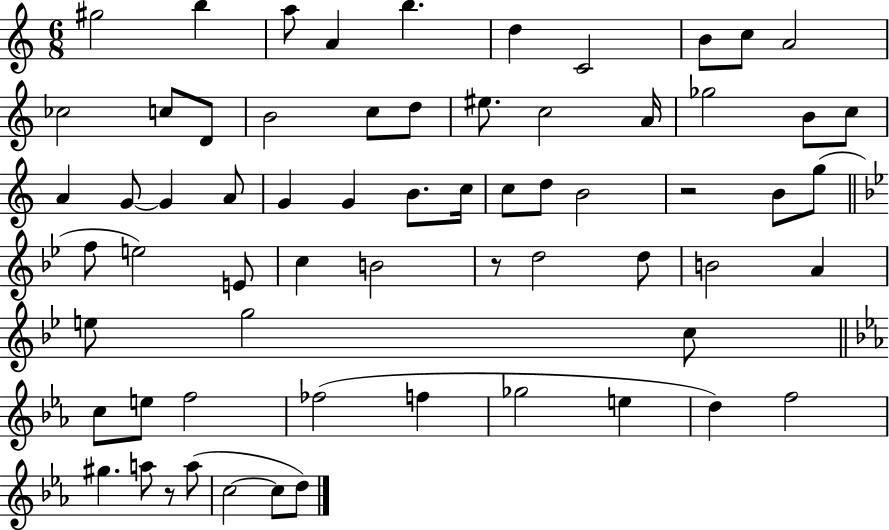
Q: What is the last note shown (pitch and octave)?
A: D5